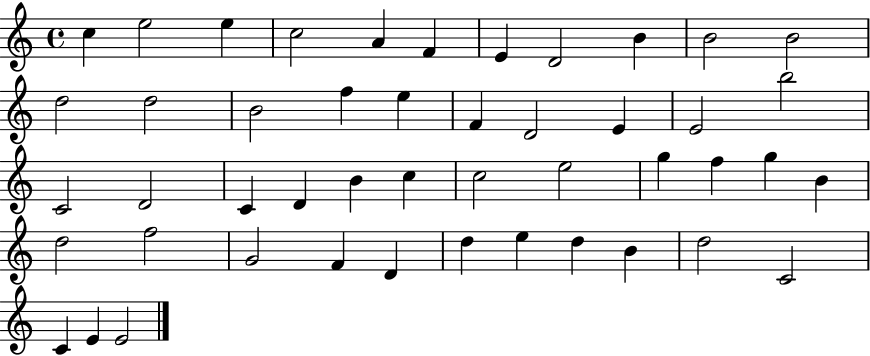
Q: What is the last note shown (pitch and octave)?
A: E4